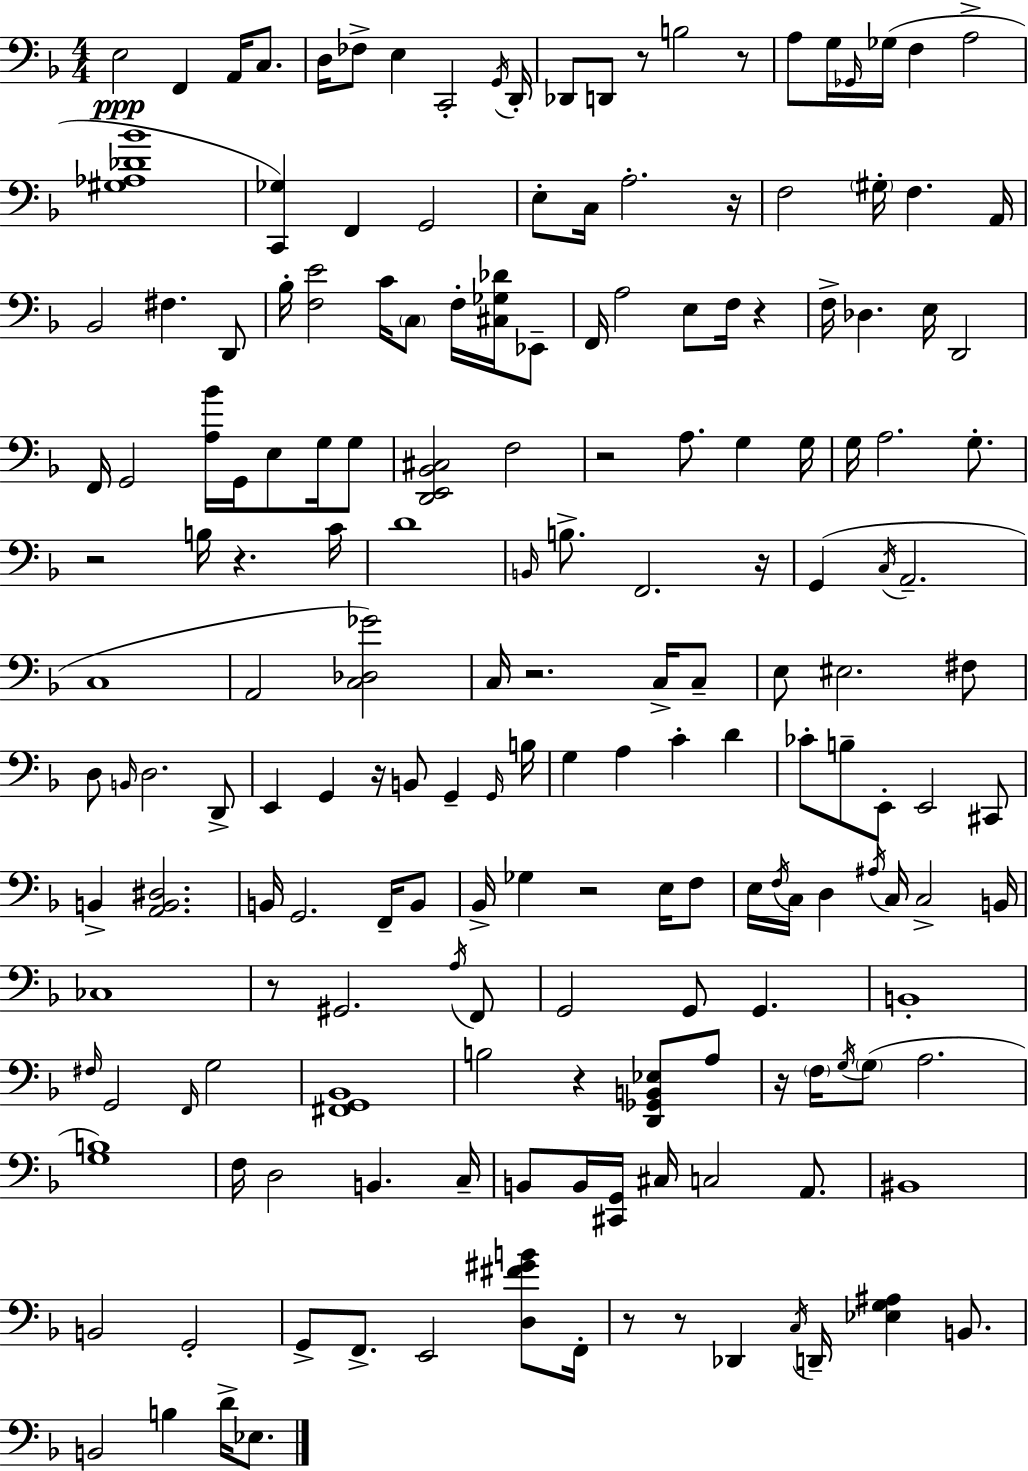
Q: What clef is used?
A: bass